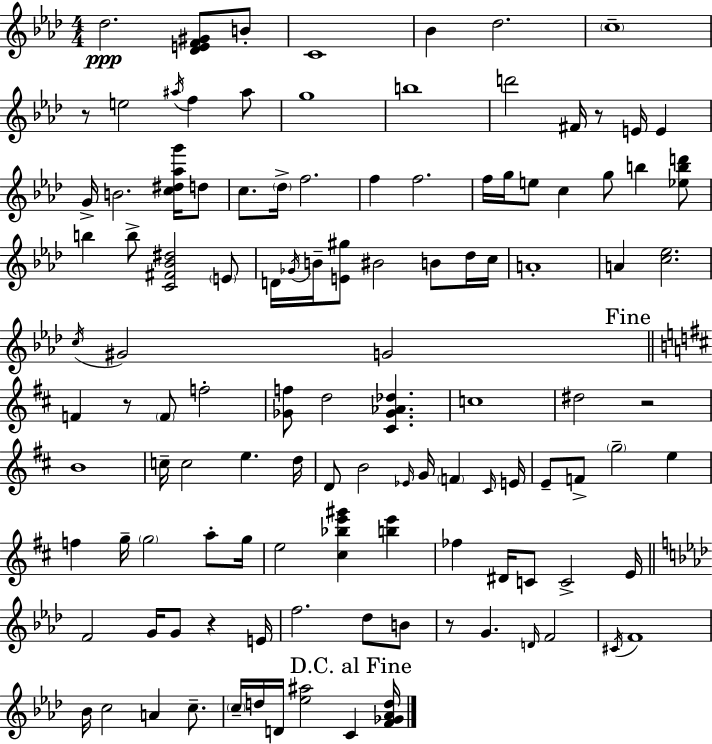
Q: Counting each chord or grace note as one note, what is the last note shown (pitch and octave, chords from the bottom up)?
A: [F4,Gb4,Ab4,D5]